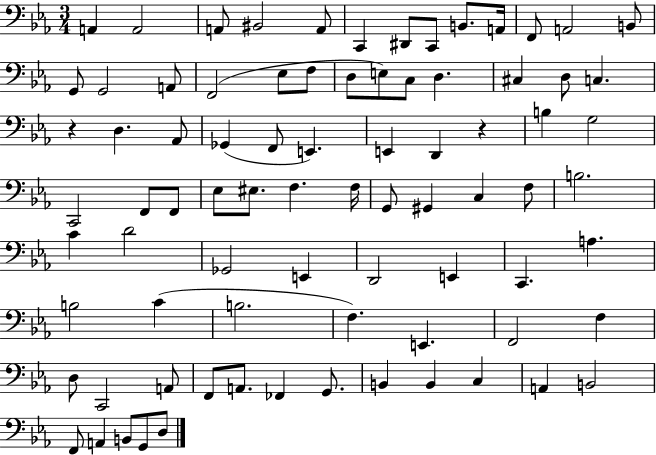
X:1
T:
M:3/4
L:1/8
K:Eb clef=bass
=A,,2 =A,,4 | =A,, ^B,,4 =A,, | C,,2 ^D,, C,, =B,,3/2 =A,,/2 | F,, =A,,4 =B,, |
G,, G,,4 =A,, | (F,,4 E, F, | D, =E,) C, D,3 | ^C,2 D, =C,3 |
z2 D,3 A,, | (_G,,2 F,, =E,,3) | =E,,2 D,,2 z2 | =B,2 G,4 |
C,,4 F,, F,, | E, ^E,3/2 F,3 F,/2 | G,, ^G,,2 C,2 F, | =B,6 |
C2 D4 | _G,,4 =E,,2 | D,,4 =E,,2 | C,,3 =A,3 |
=B,4 (C2 | =B,6 | F,3) =E,,3 | F,,4 F,2 |
D, C,,4 =A,, | F,, =A,,3/2 _F,,2 G,,3/2 | =B,,2 =B,,2 C,2 | =A,,2 =B,,4 |
F,, =A,,2 =B,, G,, D, |]